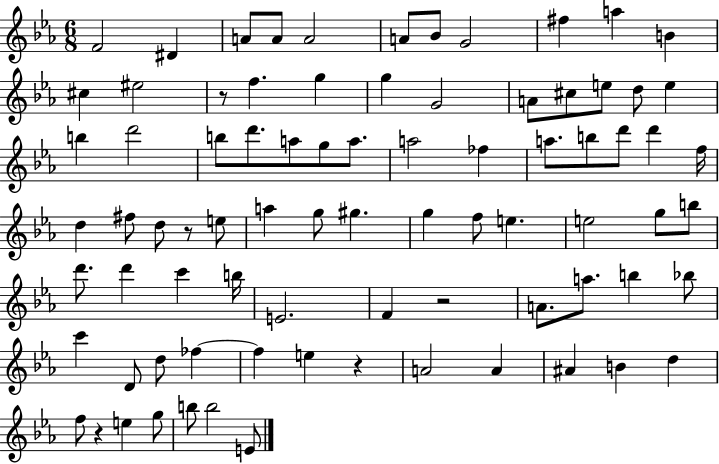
{
  \clef treble
  \numericTimeSignature
  \time 6/8
  \key ees \major
  f'2 dis'4 | a'8 a'8 a'2 | a'8 bes'8 g'2 | fis''4 a''4 b'4 | \break cis''4 eis''2 | r8 f''4. g''4 | g''4 g'2 | a'8 cis''8 e''8 d''8 e''4 | \break b''4 d'''2 | b''8 d'''8. a''8 g''8 a''8. | a''2 fes''4 | a''8. b''8 d'''8 d'''4 f''16 | \break d''4 fis''8 d''8 r8 e''8 | a''4 g''8 gis''4. | g''4 f''8 e''4. | e''2 g''8 b''8 | \break d'''8. d'''4 c'''4 b''16 | e'2. | f'4 r2 | a'8. a''8. b''4 bes''8 | \break c'''4 d'8 d''8 fes''4~ | fes''4 e''4 r4 | a'2 a'4 | ais'4 b'4 d''4 | \break f''8 r4 e''4 g''8 | b''8 b''2 e'8 | \bar "|."
}